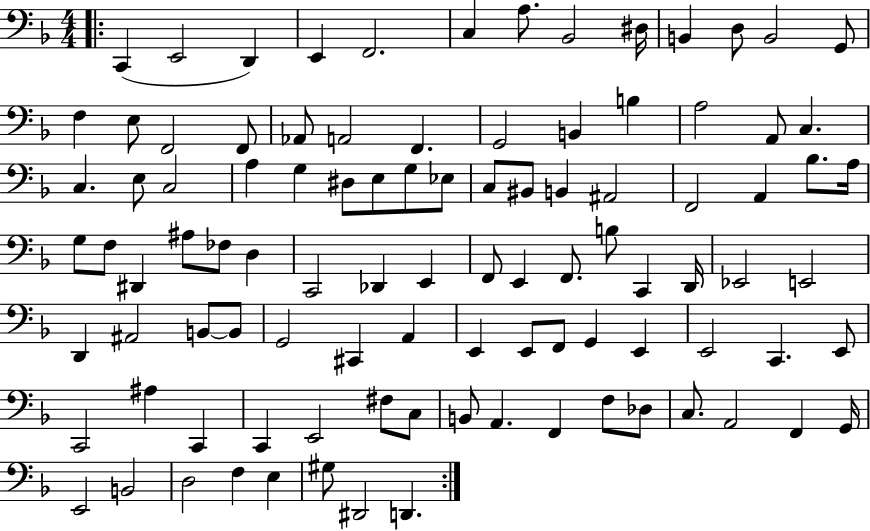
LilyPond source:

{
  \clef bass
  \numericTimeSignature
  \time 4/4
  \key f \major
  \repeat volta 2 { \bar ".|:" c,4( e,2 d,4) | e,4 f,2. | c4 a8. bes,2 dis16 | b,4 d8 b,2 g,8 | \break f4 e8 f,2 f,8 | aes,8 a,2 f,4. | g,2 b,4 b4 | a2 a,8 c4. | \break c4. e8 c2 | a4 g4 dis8 e8 g8 ees8 | c8 bis,8 b,4 ais,2 | f,2 a,4 bes8. a16 | \break g8 f8 dis,4 ais8 fes8 d4 | c,2 des,4 e,4 | f,8 e,4 f,8. b8 c,4 d,16 | ees,2 e,2 | \break d,4 ais,2 b,8~ b,8 | g,2 cis,4 a,4 | e,4 e,8 f,8 g,4 e,4 | e,2 c,4. e,8 | \break c,2 ais4 c,4 | c,4 e,2 fis8 c8 | b,8 a,4. f,4 f8 des8 | c8. a,2 f,4 g,16 | \break e,2 b,2 | d2 f4 e4 | gis8 dis,2 d,4. | }
}